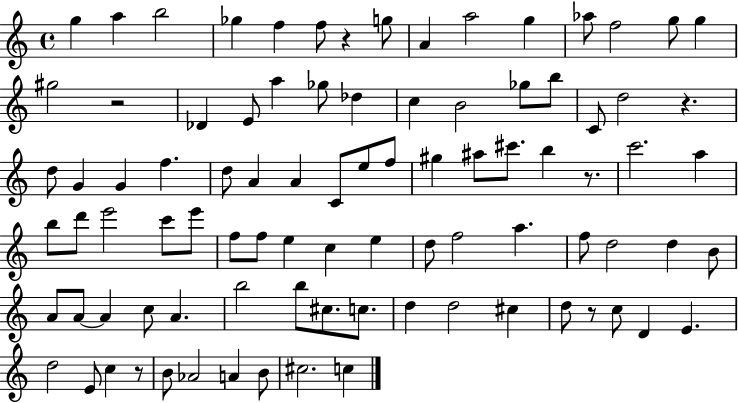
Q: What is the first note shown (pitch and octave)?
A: G5